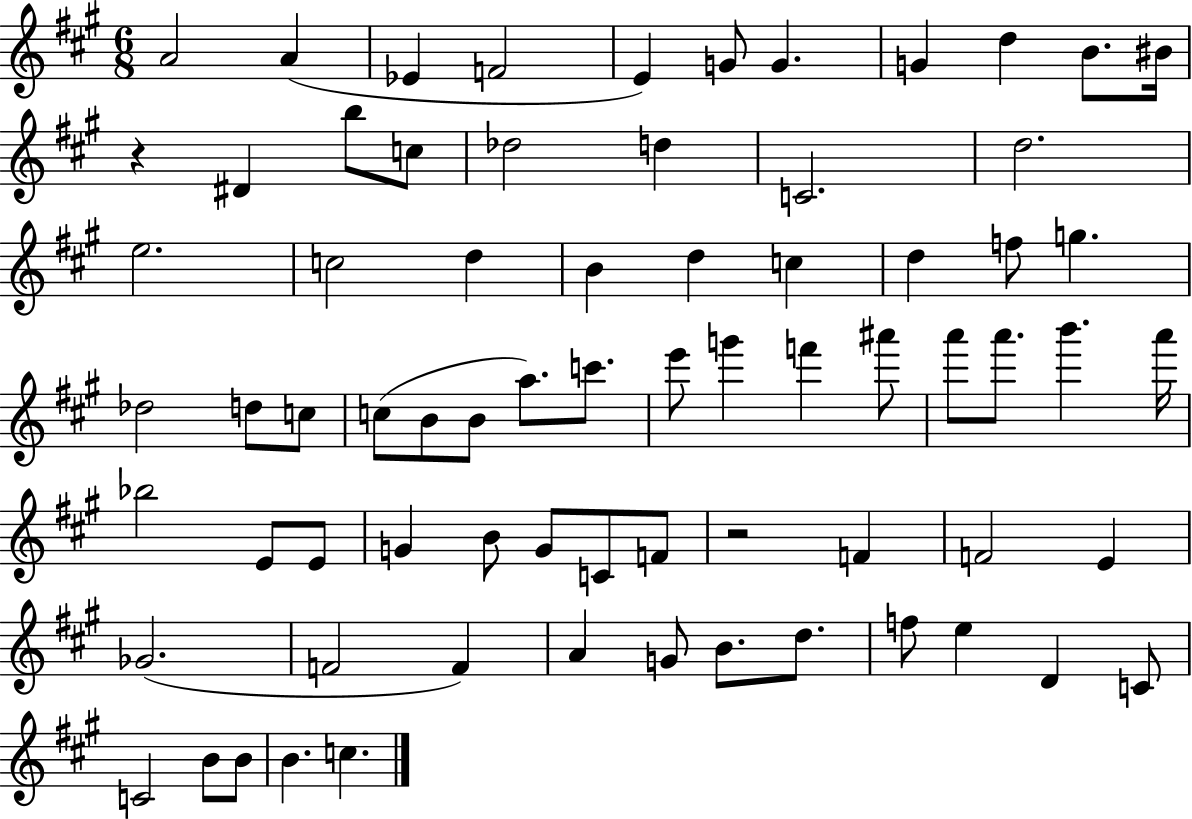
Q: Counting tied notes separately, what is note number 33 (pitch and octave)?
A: B4